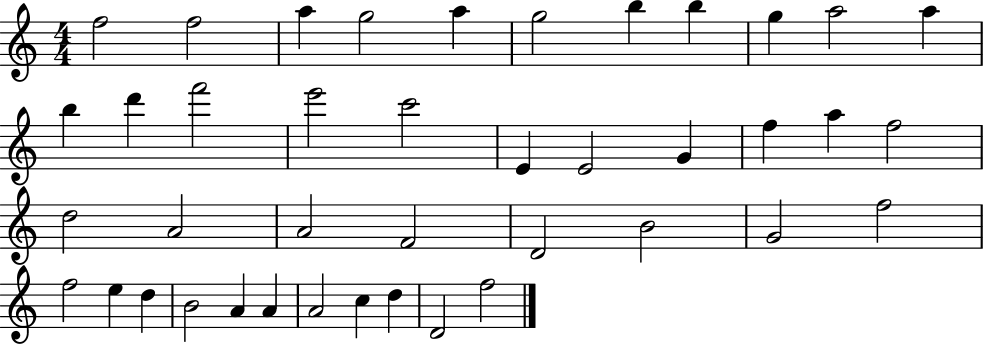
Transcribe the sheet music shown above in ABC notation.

X:1
T:
M:4/4
L:1/8
K:C
f4 f4 | a2 g4 a2 | g4 b2 b2 | g2 a4 a2 |
b2 d'2 f'4 | e'4 c'4 | E2 E4 G2 | f2 a2 f4 |
d4 A4 | A4 F4 | D4 B4 | G4 f4 |
f4 e2 d2 | B4 A2 A2 | A4 c2 d2 | D4 f4 |]